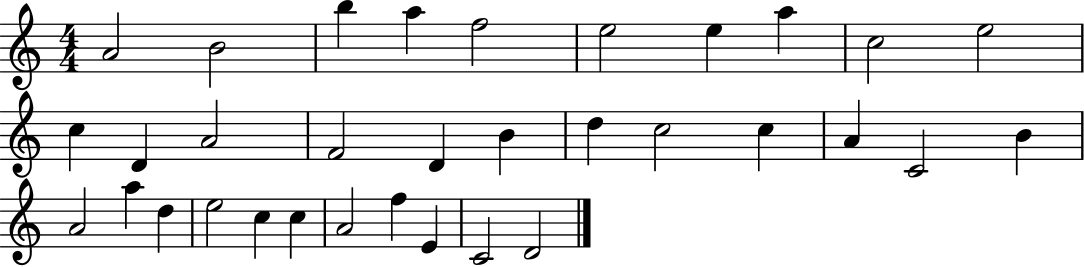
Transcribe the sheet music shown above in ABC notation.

X:1
T:
M:4/4
L:1/8
K:C
A4 B4 | b2 a2 f4 | e4 e2 a2 | c4 e4 |
c2 D2 A4 | F4 D2 B2 | d2 c4 c2 | A2 C4 B2 |
A4 a2 d2 | e4 c2 c2 | A4 f2 E2 | C4 D4 |]